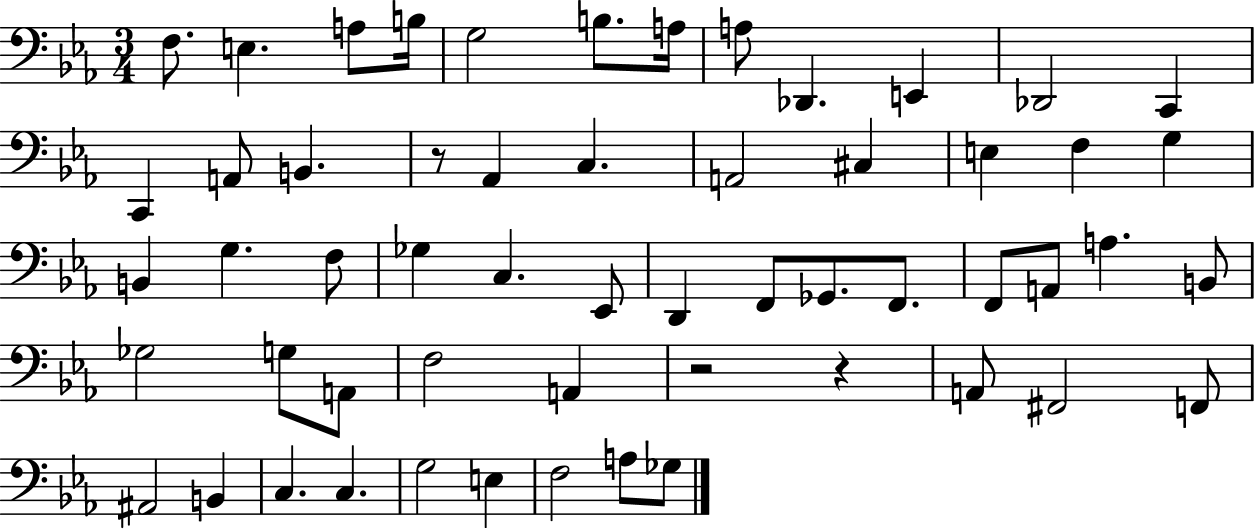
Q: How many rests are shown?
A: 3